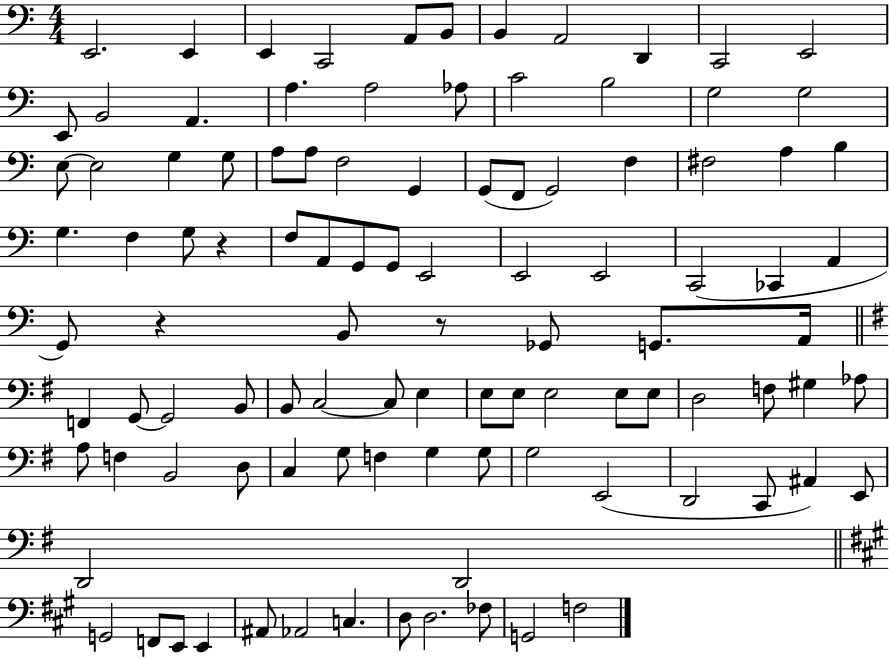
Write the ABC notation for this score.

X:1
T:
M:4/4
L:1/8
K:C clef=bass
E,,6 E,,2 | E,,2 C,,4 A,, B,, | B,,2 A,,4 D,,2 | C,,4 E,,4 |
E,, B,,4 A,,3 | A,3 A,4 _A, | C4 B,4 | G,4 G,4 |
E,- E,4 G,2 G, | A, A, F,4 G,,2 | (G,, F,, G,,4) F,2 | ^F,4 A,2 B,2 |
G,3 F,2 G, z2 | F, A,, G,, G,, E,,4 | E,,4 E,,4 | (C,,4 _C,,2 A,,2 |
G,,) z2 B,, z _G,, =G,,3/2 A,,/2 ||
K:G clef=bass
=F,,2 G,,- G,,4 B,, | B,, C,4- C, E,2 | E, E, E,4 E, E, | D,4 =F, ^G,2 _A, |
A, =F,2 B,,4 D, | C,2 G, =F,2 G,2 G, | G,4 (E,,4 | D,,4 C,, ^A,,2) E,, |
D,,4 D,,4 ||
K:A clef=bass
=G,,4 =F,, E,, E,,2 | ^A,, _A,,4 =C,3 | D, D,6 _F, | =G,,4 =F,4 |]